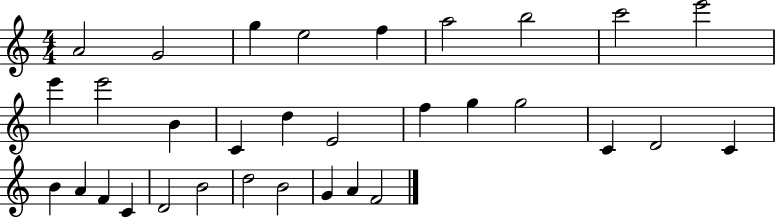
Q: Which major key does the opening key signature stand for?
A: C major